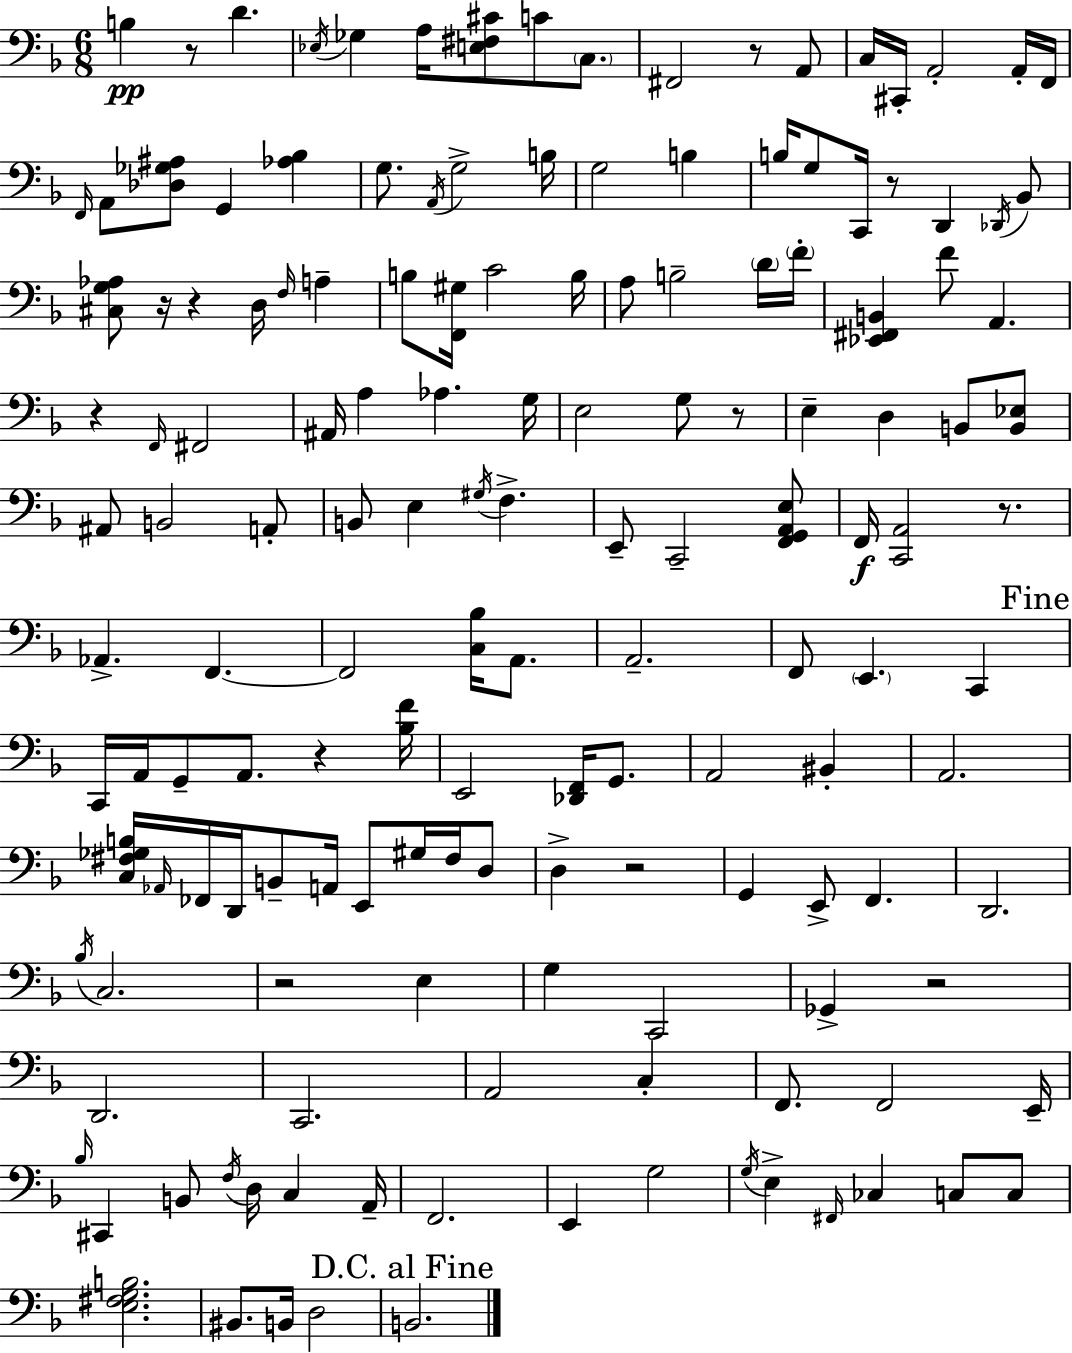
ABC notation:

X:1
T:
M:6/8
L:1/8
K:F clef=bass
!pp!=B,2 z D3 | {/_E,/2} _G,2 A,/2 [=E,^F,^C] =C =C,3/2 | ^F,,4 z A,, | C,/2 .^C,,/2 .A,,4 .A,,/2 F,,/2 |
{F,,/2} A,, [_D,_G,^A,] =G,,2 [_A,B,]2 | G,3/2 {/A,,/2} !accent!G,4 =B,/2 | G,4 =B,2 | =B,/2 G, C,,/2 z D,,2 {/_D,,/2} _B,, |
[^C,G,_A,] z/2 z2 D,/2 {F,/2} !tenuto!=A,2 | =B, [F,,^G,]/2 C4 =B,/2 | A, !tenuto!=B,4 D/2 .F/2 | [_E,,^F,,=B,,]2 =F A,,3 |
z2 {F,,/2} ^F,,4 | ^A,,/2 =A,2 _A,3 G,/2 | E,4 G, z | !tenuto!E,2 D,2 =B,, [=B,,_E,] |
^A,, =B,,4 .=A,, | =B,, E,2 {/^G,/2} !accent!F,3 | !tenuto!E,, !tenuto!C,,4 [F,,G,,A,,E,] | !f!F,,/2 [C,,A,,]4 z3/2 |
!accent!_A,,3 F,,3- | F,,4 [C,B,]/2 A,,3/2 | !tenuto!A,,6 | F,, E,,3 C,,2 "^Fine"|
C,,/2 A,,/2 !tenuto!G,, A,,3/2 z2 [B,F]/2 | E,,4 [_D,,F,,]/2 G,,3/2 | A,,4 .^B,,2 | A,,6 |
[C,^F,_G,=B,]/2 {_A,,/2} _F,,/2 D,,/2 !tenuto!=B,, =A,,/2 E,, ^G,/2 ^F,/2 D, | !accent!D,2 z4 | G,,2 !accent!E,, F,,3 | D,,6 |
{/B,/2} C,6 | z4 E,2 | G,2 C,,4 | !accent!_G,,2 z4 |
D,,6 | C,,6 | A,,4 .C,2 | F,,3/2 F,,4 !tenuto!E,,/2 |
{B,/2} ^C,,2 =B,, {/F,/2} D,/2 =C,2 !tenuto!A,,/2 | F,,6 | E,,2 G,4 | {/G,/2} !accent!E,2 {^F,,/2} _C,2 =C, =C, |
[E,^F,G,=B,]6 | ^B,,3/2 =B,,/2 D,4 | =B,,6 "^D.C. al Fine"|]